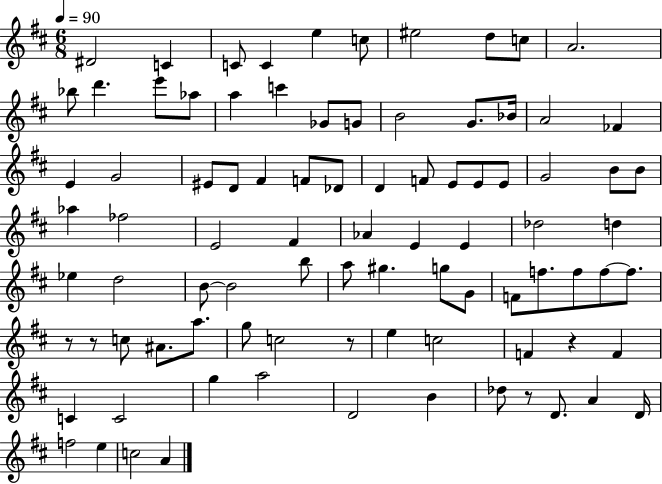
D#4/h C4/q C4/e C4/q E5/q C5/e E#5/h D5/e C5/e A4/h. Bb5/e D6/q. E6/e Ab5/e A5/q C6/q Gb4/e G4/e B4/h G4/e. Bb4/s A4/h Fb4/q E4/q G4/h E#4/e D4/e F#4/q F4/e Db4/e D4/q F4/e E4/e E4/e E4/e G4/h B4/e B4/e Ab5/q Fb5/h E4/h F#4/q Ab4/q E4/q E4/q Db5/h D5/q Eb5/q D5/h B4/e B4/h B5/e A5/e G#5/q. G5/e G4/e F4/e F5/e. F5/e F5/e F5/e. R/e R/e C5/e A#4/e. A5/e. G5/e C5/h R/e E5/q C5/h F4/q R/q F4/q C4/q C4/h G5/q A5/h D4/h B4/q Db5/e R/e D4/e. A4/q D4/s F5/h E5/q C5/h A4/q